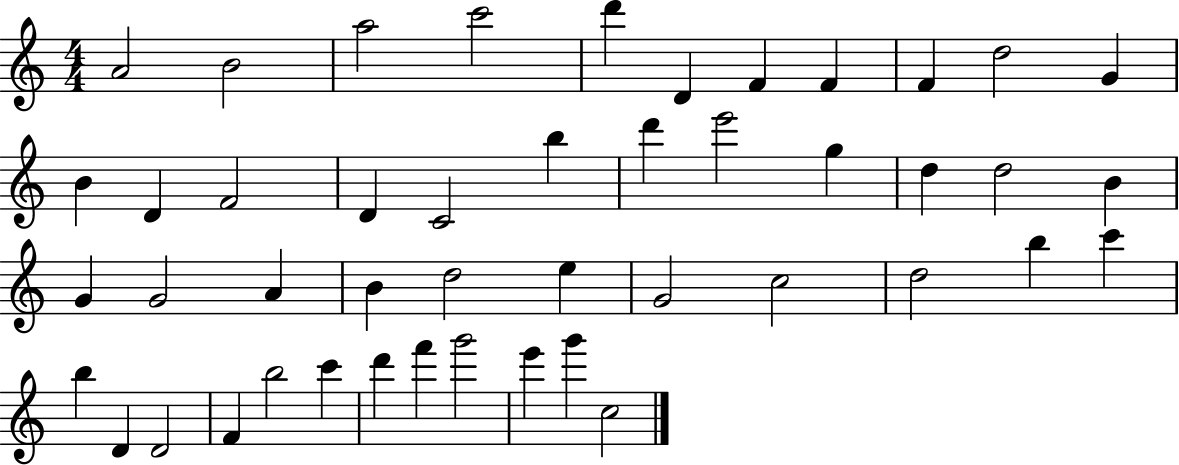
{
  \clef treble
  \numericTimeSignature
  \time 4/4
  \key c \major
  a'2 b'2 | a''2 c'''2 | d'''4 d'4 f'4 f'4 | f'4 d''2 g'4 | \break b'4 d'4 f'2 | d'4 c'2 b''4 | d'''4 e'''2 g''4 | d''4 d''2 b'4 | \break g'4 g'2 a'4 | b'4 d''2 e''4 | g'2 c''2 | d''2 b''4 c'''4 | \break b''4 d'4 d'2 | f'4 b''2 c'''4 | d'''4 f'''4 g'''2 | e'''4 g'''4 c''2 | \break \bar "|."
}